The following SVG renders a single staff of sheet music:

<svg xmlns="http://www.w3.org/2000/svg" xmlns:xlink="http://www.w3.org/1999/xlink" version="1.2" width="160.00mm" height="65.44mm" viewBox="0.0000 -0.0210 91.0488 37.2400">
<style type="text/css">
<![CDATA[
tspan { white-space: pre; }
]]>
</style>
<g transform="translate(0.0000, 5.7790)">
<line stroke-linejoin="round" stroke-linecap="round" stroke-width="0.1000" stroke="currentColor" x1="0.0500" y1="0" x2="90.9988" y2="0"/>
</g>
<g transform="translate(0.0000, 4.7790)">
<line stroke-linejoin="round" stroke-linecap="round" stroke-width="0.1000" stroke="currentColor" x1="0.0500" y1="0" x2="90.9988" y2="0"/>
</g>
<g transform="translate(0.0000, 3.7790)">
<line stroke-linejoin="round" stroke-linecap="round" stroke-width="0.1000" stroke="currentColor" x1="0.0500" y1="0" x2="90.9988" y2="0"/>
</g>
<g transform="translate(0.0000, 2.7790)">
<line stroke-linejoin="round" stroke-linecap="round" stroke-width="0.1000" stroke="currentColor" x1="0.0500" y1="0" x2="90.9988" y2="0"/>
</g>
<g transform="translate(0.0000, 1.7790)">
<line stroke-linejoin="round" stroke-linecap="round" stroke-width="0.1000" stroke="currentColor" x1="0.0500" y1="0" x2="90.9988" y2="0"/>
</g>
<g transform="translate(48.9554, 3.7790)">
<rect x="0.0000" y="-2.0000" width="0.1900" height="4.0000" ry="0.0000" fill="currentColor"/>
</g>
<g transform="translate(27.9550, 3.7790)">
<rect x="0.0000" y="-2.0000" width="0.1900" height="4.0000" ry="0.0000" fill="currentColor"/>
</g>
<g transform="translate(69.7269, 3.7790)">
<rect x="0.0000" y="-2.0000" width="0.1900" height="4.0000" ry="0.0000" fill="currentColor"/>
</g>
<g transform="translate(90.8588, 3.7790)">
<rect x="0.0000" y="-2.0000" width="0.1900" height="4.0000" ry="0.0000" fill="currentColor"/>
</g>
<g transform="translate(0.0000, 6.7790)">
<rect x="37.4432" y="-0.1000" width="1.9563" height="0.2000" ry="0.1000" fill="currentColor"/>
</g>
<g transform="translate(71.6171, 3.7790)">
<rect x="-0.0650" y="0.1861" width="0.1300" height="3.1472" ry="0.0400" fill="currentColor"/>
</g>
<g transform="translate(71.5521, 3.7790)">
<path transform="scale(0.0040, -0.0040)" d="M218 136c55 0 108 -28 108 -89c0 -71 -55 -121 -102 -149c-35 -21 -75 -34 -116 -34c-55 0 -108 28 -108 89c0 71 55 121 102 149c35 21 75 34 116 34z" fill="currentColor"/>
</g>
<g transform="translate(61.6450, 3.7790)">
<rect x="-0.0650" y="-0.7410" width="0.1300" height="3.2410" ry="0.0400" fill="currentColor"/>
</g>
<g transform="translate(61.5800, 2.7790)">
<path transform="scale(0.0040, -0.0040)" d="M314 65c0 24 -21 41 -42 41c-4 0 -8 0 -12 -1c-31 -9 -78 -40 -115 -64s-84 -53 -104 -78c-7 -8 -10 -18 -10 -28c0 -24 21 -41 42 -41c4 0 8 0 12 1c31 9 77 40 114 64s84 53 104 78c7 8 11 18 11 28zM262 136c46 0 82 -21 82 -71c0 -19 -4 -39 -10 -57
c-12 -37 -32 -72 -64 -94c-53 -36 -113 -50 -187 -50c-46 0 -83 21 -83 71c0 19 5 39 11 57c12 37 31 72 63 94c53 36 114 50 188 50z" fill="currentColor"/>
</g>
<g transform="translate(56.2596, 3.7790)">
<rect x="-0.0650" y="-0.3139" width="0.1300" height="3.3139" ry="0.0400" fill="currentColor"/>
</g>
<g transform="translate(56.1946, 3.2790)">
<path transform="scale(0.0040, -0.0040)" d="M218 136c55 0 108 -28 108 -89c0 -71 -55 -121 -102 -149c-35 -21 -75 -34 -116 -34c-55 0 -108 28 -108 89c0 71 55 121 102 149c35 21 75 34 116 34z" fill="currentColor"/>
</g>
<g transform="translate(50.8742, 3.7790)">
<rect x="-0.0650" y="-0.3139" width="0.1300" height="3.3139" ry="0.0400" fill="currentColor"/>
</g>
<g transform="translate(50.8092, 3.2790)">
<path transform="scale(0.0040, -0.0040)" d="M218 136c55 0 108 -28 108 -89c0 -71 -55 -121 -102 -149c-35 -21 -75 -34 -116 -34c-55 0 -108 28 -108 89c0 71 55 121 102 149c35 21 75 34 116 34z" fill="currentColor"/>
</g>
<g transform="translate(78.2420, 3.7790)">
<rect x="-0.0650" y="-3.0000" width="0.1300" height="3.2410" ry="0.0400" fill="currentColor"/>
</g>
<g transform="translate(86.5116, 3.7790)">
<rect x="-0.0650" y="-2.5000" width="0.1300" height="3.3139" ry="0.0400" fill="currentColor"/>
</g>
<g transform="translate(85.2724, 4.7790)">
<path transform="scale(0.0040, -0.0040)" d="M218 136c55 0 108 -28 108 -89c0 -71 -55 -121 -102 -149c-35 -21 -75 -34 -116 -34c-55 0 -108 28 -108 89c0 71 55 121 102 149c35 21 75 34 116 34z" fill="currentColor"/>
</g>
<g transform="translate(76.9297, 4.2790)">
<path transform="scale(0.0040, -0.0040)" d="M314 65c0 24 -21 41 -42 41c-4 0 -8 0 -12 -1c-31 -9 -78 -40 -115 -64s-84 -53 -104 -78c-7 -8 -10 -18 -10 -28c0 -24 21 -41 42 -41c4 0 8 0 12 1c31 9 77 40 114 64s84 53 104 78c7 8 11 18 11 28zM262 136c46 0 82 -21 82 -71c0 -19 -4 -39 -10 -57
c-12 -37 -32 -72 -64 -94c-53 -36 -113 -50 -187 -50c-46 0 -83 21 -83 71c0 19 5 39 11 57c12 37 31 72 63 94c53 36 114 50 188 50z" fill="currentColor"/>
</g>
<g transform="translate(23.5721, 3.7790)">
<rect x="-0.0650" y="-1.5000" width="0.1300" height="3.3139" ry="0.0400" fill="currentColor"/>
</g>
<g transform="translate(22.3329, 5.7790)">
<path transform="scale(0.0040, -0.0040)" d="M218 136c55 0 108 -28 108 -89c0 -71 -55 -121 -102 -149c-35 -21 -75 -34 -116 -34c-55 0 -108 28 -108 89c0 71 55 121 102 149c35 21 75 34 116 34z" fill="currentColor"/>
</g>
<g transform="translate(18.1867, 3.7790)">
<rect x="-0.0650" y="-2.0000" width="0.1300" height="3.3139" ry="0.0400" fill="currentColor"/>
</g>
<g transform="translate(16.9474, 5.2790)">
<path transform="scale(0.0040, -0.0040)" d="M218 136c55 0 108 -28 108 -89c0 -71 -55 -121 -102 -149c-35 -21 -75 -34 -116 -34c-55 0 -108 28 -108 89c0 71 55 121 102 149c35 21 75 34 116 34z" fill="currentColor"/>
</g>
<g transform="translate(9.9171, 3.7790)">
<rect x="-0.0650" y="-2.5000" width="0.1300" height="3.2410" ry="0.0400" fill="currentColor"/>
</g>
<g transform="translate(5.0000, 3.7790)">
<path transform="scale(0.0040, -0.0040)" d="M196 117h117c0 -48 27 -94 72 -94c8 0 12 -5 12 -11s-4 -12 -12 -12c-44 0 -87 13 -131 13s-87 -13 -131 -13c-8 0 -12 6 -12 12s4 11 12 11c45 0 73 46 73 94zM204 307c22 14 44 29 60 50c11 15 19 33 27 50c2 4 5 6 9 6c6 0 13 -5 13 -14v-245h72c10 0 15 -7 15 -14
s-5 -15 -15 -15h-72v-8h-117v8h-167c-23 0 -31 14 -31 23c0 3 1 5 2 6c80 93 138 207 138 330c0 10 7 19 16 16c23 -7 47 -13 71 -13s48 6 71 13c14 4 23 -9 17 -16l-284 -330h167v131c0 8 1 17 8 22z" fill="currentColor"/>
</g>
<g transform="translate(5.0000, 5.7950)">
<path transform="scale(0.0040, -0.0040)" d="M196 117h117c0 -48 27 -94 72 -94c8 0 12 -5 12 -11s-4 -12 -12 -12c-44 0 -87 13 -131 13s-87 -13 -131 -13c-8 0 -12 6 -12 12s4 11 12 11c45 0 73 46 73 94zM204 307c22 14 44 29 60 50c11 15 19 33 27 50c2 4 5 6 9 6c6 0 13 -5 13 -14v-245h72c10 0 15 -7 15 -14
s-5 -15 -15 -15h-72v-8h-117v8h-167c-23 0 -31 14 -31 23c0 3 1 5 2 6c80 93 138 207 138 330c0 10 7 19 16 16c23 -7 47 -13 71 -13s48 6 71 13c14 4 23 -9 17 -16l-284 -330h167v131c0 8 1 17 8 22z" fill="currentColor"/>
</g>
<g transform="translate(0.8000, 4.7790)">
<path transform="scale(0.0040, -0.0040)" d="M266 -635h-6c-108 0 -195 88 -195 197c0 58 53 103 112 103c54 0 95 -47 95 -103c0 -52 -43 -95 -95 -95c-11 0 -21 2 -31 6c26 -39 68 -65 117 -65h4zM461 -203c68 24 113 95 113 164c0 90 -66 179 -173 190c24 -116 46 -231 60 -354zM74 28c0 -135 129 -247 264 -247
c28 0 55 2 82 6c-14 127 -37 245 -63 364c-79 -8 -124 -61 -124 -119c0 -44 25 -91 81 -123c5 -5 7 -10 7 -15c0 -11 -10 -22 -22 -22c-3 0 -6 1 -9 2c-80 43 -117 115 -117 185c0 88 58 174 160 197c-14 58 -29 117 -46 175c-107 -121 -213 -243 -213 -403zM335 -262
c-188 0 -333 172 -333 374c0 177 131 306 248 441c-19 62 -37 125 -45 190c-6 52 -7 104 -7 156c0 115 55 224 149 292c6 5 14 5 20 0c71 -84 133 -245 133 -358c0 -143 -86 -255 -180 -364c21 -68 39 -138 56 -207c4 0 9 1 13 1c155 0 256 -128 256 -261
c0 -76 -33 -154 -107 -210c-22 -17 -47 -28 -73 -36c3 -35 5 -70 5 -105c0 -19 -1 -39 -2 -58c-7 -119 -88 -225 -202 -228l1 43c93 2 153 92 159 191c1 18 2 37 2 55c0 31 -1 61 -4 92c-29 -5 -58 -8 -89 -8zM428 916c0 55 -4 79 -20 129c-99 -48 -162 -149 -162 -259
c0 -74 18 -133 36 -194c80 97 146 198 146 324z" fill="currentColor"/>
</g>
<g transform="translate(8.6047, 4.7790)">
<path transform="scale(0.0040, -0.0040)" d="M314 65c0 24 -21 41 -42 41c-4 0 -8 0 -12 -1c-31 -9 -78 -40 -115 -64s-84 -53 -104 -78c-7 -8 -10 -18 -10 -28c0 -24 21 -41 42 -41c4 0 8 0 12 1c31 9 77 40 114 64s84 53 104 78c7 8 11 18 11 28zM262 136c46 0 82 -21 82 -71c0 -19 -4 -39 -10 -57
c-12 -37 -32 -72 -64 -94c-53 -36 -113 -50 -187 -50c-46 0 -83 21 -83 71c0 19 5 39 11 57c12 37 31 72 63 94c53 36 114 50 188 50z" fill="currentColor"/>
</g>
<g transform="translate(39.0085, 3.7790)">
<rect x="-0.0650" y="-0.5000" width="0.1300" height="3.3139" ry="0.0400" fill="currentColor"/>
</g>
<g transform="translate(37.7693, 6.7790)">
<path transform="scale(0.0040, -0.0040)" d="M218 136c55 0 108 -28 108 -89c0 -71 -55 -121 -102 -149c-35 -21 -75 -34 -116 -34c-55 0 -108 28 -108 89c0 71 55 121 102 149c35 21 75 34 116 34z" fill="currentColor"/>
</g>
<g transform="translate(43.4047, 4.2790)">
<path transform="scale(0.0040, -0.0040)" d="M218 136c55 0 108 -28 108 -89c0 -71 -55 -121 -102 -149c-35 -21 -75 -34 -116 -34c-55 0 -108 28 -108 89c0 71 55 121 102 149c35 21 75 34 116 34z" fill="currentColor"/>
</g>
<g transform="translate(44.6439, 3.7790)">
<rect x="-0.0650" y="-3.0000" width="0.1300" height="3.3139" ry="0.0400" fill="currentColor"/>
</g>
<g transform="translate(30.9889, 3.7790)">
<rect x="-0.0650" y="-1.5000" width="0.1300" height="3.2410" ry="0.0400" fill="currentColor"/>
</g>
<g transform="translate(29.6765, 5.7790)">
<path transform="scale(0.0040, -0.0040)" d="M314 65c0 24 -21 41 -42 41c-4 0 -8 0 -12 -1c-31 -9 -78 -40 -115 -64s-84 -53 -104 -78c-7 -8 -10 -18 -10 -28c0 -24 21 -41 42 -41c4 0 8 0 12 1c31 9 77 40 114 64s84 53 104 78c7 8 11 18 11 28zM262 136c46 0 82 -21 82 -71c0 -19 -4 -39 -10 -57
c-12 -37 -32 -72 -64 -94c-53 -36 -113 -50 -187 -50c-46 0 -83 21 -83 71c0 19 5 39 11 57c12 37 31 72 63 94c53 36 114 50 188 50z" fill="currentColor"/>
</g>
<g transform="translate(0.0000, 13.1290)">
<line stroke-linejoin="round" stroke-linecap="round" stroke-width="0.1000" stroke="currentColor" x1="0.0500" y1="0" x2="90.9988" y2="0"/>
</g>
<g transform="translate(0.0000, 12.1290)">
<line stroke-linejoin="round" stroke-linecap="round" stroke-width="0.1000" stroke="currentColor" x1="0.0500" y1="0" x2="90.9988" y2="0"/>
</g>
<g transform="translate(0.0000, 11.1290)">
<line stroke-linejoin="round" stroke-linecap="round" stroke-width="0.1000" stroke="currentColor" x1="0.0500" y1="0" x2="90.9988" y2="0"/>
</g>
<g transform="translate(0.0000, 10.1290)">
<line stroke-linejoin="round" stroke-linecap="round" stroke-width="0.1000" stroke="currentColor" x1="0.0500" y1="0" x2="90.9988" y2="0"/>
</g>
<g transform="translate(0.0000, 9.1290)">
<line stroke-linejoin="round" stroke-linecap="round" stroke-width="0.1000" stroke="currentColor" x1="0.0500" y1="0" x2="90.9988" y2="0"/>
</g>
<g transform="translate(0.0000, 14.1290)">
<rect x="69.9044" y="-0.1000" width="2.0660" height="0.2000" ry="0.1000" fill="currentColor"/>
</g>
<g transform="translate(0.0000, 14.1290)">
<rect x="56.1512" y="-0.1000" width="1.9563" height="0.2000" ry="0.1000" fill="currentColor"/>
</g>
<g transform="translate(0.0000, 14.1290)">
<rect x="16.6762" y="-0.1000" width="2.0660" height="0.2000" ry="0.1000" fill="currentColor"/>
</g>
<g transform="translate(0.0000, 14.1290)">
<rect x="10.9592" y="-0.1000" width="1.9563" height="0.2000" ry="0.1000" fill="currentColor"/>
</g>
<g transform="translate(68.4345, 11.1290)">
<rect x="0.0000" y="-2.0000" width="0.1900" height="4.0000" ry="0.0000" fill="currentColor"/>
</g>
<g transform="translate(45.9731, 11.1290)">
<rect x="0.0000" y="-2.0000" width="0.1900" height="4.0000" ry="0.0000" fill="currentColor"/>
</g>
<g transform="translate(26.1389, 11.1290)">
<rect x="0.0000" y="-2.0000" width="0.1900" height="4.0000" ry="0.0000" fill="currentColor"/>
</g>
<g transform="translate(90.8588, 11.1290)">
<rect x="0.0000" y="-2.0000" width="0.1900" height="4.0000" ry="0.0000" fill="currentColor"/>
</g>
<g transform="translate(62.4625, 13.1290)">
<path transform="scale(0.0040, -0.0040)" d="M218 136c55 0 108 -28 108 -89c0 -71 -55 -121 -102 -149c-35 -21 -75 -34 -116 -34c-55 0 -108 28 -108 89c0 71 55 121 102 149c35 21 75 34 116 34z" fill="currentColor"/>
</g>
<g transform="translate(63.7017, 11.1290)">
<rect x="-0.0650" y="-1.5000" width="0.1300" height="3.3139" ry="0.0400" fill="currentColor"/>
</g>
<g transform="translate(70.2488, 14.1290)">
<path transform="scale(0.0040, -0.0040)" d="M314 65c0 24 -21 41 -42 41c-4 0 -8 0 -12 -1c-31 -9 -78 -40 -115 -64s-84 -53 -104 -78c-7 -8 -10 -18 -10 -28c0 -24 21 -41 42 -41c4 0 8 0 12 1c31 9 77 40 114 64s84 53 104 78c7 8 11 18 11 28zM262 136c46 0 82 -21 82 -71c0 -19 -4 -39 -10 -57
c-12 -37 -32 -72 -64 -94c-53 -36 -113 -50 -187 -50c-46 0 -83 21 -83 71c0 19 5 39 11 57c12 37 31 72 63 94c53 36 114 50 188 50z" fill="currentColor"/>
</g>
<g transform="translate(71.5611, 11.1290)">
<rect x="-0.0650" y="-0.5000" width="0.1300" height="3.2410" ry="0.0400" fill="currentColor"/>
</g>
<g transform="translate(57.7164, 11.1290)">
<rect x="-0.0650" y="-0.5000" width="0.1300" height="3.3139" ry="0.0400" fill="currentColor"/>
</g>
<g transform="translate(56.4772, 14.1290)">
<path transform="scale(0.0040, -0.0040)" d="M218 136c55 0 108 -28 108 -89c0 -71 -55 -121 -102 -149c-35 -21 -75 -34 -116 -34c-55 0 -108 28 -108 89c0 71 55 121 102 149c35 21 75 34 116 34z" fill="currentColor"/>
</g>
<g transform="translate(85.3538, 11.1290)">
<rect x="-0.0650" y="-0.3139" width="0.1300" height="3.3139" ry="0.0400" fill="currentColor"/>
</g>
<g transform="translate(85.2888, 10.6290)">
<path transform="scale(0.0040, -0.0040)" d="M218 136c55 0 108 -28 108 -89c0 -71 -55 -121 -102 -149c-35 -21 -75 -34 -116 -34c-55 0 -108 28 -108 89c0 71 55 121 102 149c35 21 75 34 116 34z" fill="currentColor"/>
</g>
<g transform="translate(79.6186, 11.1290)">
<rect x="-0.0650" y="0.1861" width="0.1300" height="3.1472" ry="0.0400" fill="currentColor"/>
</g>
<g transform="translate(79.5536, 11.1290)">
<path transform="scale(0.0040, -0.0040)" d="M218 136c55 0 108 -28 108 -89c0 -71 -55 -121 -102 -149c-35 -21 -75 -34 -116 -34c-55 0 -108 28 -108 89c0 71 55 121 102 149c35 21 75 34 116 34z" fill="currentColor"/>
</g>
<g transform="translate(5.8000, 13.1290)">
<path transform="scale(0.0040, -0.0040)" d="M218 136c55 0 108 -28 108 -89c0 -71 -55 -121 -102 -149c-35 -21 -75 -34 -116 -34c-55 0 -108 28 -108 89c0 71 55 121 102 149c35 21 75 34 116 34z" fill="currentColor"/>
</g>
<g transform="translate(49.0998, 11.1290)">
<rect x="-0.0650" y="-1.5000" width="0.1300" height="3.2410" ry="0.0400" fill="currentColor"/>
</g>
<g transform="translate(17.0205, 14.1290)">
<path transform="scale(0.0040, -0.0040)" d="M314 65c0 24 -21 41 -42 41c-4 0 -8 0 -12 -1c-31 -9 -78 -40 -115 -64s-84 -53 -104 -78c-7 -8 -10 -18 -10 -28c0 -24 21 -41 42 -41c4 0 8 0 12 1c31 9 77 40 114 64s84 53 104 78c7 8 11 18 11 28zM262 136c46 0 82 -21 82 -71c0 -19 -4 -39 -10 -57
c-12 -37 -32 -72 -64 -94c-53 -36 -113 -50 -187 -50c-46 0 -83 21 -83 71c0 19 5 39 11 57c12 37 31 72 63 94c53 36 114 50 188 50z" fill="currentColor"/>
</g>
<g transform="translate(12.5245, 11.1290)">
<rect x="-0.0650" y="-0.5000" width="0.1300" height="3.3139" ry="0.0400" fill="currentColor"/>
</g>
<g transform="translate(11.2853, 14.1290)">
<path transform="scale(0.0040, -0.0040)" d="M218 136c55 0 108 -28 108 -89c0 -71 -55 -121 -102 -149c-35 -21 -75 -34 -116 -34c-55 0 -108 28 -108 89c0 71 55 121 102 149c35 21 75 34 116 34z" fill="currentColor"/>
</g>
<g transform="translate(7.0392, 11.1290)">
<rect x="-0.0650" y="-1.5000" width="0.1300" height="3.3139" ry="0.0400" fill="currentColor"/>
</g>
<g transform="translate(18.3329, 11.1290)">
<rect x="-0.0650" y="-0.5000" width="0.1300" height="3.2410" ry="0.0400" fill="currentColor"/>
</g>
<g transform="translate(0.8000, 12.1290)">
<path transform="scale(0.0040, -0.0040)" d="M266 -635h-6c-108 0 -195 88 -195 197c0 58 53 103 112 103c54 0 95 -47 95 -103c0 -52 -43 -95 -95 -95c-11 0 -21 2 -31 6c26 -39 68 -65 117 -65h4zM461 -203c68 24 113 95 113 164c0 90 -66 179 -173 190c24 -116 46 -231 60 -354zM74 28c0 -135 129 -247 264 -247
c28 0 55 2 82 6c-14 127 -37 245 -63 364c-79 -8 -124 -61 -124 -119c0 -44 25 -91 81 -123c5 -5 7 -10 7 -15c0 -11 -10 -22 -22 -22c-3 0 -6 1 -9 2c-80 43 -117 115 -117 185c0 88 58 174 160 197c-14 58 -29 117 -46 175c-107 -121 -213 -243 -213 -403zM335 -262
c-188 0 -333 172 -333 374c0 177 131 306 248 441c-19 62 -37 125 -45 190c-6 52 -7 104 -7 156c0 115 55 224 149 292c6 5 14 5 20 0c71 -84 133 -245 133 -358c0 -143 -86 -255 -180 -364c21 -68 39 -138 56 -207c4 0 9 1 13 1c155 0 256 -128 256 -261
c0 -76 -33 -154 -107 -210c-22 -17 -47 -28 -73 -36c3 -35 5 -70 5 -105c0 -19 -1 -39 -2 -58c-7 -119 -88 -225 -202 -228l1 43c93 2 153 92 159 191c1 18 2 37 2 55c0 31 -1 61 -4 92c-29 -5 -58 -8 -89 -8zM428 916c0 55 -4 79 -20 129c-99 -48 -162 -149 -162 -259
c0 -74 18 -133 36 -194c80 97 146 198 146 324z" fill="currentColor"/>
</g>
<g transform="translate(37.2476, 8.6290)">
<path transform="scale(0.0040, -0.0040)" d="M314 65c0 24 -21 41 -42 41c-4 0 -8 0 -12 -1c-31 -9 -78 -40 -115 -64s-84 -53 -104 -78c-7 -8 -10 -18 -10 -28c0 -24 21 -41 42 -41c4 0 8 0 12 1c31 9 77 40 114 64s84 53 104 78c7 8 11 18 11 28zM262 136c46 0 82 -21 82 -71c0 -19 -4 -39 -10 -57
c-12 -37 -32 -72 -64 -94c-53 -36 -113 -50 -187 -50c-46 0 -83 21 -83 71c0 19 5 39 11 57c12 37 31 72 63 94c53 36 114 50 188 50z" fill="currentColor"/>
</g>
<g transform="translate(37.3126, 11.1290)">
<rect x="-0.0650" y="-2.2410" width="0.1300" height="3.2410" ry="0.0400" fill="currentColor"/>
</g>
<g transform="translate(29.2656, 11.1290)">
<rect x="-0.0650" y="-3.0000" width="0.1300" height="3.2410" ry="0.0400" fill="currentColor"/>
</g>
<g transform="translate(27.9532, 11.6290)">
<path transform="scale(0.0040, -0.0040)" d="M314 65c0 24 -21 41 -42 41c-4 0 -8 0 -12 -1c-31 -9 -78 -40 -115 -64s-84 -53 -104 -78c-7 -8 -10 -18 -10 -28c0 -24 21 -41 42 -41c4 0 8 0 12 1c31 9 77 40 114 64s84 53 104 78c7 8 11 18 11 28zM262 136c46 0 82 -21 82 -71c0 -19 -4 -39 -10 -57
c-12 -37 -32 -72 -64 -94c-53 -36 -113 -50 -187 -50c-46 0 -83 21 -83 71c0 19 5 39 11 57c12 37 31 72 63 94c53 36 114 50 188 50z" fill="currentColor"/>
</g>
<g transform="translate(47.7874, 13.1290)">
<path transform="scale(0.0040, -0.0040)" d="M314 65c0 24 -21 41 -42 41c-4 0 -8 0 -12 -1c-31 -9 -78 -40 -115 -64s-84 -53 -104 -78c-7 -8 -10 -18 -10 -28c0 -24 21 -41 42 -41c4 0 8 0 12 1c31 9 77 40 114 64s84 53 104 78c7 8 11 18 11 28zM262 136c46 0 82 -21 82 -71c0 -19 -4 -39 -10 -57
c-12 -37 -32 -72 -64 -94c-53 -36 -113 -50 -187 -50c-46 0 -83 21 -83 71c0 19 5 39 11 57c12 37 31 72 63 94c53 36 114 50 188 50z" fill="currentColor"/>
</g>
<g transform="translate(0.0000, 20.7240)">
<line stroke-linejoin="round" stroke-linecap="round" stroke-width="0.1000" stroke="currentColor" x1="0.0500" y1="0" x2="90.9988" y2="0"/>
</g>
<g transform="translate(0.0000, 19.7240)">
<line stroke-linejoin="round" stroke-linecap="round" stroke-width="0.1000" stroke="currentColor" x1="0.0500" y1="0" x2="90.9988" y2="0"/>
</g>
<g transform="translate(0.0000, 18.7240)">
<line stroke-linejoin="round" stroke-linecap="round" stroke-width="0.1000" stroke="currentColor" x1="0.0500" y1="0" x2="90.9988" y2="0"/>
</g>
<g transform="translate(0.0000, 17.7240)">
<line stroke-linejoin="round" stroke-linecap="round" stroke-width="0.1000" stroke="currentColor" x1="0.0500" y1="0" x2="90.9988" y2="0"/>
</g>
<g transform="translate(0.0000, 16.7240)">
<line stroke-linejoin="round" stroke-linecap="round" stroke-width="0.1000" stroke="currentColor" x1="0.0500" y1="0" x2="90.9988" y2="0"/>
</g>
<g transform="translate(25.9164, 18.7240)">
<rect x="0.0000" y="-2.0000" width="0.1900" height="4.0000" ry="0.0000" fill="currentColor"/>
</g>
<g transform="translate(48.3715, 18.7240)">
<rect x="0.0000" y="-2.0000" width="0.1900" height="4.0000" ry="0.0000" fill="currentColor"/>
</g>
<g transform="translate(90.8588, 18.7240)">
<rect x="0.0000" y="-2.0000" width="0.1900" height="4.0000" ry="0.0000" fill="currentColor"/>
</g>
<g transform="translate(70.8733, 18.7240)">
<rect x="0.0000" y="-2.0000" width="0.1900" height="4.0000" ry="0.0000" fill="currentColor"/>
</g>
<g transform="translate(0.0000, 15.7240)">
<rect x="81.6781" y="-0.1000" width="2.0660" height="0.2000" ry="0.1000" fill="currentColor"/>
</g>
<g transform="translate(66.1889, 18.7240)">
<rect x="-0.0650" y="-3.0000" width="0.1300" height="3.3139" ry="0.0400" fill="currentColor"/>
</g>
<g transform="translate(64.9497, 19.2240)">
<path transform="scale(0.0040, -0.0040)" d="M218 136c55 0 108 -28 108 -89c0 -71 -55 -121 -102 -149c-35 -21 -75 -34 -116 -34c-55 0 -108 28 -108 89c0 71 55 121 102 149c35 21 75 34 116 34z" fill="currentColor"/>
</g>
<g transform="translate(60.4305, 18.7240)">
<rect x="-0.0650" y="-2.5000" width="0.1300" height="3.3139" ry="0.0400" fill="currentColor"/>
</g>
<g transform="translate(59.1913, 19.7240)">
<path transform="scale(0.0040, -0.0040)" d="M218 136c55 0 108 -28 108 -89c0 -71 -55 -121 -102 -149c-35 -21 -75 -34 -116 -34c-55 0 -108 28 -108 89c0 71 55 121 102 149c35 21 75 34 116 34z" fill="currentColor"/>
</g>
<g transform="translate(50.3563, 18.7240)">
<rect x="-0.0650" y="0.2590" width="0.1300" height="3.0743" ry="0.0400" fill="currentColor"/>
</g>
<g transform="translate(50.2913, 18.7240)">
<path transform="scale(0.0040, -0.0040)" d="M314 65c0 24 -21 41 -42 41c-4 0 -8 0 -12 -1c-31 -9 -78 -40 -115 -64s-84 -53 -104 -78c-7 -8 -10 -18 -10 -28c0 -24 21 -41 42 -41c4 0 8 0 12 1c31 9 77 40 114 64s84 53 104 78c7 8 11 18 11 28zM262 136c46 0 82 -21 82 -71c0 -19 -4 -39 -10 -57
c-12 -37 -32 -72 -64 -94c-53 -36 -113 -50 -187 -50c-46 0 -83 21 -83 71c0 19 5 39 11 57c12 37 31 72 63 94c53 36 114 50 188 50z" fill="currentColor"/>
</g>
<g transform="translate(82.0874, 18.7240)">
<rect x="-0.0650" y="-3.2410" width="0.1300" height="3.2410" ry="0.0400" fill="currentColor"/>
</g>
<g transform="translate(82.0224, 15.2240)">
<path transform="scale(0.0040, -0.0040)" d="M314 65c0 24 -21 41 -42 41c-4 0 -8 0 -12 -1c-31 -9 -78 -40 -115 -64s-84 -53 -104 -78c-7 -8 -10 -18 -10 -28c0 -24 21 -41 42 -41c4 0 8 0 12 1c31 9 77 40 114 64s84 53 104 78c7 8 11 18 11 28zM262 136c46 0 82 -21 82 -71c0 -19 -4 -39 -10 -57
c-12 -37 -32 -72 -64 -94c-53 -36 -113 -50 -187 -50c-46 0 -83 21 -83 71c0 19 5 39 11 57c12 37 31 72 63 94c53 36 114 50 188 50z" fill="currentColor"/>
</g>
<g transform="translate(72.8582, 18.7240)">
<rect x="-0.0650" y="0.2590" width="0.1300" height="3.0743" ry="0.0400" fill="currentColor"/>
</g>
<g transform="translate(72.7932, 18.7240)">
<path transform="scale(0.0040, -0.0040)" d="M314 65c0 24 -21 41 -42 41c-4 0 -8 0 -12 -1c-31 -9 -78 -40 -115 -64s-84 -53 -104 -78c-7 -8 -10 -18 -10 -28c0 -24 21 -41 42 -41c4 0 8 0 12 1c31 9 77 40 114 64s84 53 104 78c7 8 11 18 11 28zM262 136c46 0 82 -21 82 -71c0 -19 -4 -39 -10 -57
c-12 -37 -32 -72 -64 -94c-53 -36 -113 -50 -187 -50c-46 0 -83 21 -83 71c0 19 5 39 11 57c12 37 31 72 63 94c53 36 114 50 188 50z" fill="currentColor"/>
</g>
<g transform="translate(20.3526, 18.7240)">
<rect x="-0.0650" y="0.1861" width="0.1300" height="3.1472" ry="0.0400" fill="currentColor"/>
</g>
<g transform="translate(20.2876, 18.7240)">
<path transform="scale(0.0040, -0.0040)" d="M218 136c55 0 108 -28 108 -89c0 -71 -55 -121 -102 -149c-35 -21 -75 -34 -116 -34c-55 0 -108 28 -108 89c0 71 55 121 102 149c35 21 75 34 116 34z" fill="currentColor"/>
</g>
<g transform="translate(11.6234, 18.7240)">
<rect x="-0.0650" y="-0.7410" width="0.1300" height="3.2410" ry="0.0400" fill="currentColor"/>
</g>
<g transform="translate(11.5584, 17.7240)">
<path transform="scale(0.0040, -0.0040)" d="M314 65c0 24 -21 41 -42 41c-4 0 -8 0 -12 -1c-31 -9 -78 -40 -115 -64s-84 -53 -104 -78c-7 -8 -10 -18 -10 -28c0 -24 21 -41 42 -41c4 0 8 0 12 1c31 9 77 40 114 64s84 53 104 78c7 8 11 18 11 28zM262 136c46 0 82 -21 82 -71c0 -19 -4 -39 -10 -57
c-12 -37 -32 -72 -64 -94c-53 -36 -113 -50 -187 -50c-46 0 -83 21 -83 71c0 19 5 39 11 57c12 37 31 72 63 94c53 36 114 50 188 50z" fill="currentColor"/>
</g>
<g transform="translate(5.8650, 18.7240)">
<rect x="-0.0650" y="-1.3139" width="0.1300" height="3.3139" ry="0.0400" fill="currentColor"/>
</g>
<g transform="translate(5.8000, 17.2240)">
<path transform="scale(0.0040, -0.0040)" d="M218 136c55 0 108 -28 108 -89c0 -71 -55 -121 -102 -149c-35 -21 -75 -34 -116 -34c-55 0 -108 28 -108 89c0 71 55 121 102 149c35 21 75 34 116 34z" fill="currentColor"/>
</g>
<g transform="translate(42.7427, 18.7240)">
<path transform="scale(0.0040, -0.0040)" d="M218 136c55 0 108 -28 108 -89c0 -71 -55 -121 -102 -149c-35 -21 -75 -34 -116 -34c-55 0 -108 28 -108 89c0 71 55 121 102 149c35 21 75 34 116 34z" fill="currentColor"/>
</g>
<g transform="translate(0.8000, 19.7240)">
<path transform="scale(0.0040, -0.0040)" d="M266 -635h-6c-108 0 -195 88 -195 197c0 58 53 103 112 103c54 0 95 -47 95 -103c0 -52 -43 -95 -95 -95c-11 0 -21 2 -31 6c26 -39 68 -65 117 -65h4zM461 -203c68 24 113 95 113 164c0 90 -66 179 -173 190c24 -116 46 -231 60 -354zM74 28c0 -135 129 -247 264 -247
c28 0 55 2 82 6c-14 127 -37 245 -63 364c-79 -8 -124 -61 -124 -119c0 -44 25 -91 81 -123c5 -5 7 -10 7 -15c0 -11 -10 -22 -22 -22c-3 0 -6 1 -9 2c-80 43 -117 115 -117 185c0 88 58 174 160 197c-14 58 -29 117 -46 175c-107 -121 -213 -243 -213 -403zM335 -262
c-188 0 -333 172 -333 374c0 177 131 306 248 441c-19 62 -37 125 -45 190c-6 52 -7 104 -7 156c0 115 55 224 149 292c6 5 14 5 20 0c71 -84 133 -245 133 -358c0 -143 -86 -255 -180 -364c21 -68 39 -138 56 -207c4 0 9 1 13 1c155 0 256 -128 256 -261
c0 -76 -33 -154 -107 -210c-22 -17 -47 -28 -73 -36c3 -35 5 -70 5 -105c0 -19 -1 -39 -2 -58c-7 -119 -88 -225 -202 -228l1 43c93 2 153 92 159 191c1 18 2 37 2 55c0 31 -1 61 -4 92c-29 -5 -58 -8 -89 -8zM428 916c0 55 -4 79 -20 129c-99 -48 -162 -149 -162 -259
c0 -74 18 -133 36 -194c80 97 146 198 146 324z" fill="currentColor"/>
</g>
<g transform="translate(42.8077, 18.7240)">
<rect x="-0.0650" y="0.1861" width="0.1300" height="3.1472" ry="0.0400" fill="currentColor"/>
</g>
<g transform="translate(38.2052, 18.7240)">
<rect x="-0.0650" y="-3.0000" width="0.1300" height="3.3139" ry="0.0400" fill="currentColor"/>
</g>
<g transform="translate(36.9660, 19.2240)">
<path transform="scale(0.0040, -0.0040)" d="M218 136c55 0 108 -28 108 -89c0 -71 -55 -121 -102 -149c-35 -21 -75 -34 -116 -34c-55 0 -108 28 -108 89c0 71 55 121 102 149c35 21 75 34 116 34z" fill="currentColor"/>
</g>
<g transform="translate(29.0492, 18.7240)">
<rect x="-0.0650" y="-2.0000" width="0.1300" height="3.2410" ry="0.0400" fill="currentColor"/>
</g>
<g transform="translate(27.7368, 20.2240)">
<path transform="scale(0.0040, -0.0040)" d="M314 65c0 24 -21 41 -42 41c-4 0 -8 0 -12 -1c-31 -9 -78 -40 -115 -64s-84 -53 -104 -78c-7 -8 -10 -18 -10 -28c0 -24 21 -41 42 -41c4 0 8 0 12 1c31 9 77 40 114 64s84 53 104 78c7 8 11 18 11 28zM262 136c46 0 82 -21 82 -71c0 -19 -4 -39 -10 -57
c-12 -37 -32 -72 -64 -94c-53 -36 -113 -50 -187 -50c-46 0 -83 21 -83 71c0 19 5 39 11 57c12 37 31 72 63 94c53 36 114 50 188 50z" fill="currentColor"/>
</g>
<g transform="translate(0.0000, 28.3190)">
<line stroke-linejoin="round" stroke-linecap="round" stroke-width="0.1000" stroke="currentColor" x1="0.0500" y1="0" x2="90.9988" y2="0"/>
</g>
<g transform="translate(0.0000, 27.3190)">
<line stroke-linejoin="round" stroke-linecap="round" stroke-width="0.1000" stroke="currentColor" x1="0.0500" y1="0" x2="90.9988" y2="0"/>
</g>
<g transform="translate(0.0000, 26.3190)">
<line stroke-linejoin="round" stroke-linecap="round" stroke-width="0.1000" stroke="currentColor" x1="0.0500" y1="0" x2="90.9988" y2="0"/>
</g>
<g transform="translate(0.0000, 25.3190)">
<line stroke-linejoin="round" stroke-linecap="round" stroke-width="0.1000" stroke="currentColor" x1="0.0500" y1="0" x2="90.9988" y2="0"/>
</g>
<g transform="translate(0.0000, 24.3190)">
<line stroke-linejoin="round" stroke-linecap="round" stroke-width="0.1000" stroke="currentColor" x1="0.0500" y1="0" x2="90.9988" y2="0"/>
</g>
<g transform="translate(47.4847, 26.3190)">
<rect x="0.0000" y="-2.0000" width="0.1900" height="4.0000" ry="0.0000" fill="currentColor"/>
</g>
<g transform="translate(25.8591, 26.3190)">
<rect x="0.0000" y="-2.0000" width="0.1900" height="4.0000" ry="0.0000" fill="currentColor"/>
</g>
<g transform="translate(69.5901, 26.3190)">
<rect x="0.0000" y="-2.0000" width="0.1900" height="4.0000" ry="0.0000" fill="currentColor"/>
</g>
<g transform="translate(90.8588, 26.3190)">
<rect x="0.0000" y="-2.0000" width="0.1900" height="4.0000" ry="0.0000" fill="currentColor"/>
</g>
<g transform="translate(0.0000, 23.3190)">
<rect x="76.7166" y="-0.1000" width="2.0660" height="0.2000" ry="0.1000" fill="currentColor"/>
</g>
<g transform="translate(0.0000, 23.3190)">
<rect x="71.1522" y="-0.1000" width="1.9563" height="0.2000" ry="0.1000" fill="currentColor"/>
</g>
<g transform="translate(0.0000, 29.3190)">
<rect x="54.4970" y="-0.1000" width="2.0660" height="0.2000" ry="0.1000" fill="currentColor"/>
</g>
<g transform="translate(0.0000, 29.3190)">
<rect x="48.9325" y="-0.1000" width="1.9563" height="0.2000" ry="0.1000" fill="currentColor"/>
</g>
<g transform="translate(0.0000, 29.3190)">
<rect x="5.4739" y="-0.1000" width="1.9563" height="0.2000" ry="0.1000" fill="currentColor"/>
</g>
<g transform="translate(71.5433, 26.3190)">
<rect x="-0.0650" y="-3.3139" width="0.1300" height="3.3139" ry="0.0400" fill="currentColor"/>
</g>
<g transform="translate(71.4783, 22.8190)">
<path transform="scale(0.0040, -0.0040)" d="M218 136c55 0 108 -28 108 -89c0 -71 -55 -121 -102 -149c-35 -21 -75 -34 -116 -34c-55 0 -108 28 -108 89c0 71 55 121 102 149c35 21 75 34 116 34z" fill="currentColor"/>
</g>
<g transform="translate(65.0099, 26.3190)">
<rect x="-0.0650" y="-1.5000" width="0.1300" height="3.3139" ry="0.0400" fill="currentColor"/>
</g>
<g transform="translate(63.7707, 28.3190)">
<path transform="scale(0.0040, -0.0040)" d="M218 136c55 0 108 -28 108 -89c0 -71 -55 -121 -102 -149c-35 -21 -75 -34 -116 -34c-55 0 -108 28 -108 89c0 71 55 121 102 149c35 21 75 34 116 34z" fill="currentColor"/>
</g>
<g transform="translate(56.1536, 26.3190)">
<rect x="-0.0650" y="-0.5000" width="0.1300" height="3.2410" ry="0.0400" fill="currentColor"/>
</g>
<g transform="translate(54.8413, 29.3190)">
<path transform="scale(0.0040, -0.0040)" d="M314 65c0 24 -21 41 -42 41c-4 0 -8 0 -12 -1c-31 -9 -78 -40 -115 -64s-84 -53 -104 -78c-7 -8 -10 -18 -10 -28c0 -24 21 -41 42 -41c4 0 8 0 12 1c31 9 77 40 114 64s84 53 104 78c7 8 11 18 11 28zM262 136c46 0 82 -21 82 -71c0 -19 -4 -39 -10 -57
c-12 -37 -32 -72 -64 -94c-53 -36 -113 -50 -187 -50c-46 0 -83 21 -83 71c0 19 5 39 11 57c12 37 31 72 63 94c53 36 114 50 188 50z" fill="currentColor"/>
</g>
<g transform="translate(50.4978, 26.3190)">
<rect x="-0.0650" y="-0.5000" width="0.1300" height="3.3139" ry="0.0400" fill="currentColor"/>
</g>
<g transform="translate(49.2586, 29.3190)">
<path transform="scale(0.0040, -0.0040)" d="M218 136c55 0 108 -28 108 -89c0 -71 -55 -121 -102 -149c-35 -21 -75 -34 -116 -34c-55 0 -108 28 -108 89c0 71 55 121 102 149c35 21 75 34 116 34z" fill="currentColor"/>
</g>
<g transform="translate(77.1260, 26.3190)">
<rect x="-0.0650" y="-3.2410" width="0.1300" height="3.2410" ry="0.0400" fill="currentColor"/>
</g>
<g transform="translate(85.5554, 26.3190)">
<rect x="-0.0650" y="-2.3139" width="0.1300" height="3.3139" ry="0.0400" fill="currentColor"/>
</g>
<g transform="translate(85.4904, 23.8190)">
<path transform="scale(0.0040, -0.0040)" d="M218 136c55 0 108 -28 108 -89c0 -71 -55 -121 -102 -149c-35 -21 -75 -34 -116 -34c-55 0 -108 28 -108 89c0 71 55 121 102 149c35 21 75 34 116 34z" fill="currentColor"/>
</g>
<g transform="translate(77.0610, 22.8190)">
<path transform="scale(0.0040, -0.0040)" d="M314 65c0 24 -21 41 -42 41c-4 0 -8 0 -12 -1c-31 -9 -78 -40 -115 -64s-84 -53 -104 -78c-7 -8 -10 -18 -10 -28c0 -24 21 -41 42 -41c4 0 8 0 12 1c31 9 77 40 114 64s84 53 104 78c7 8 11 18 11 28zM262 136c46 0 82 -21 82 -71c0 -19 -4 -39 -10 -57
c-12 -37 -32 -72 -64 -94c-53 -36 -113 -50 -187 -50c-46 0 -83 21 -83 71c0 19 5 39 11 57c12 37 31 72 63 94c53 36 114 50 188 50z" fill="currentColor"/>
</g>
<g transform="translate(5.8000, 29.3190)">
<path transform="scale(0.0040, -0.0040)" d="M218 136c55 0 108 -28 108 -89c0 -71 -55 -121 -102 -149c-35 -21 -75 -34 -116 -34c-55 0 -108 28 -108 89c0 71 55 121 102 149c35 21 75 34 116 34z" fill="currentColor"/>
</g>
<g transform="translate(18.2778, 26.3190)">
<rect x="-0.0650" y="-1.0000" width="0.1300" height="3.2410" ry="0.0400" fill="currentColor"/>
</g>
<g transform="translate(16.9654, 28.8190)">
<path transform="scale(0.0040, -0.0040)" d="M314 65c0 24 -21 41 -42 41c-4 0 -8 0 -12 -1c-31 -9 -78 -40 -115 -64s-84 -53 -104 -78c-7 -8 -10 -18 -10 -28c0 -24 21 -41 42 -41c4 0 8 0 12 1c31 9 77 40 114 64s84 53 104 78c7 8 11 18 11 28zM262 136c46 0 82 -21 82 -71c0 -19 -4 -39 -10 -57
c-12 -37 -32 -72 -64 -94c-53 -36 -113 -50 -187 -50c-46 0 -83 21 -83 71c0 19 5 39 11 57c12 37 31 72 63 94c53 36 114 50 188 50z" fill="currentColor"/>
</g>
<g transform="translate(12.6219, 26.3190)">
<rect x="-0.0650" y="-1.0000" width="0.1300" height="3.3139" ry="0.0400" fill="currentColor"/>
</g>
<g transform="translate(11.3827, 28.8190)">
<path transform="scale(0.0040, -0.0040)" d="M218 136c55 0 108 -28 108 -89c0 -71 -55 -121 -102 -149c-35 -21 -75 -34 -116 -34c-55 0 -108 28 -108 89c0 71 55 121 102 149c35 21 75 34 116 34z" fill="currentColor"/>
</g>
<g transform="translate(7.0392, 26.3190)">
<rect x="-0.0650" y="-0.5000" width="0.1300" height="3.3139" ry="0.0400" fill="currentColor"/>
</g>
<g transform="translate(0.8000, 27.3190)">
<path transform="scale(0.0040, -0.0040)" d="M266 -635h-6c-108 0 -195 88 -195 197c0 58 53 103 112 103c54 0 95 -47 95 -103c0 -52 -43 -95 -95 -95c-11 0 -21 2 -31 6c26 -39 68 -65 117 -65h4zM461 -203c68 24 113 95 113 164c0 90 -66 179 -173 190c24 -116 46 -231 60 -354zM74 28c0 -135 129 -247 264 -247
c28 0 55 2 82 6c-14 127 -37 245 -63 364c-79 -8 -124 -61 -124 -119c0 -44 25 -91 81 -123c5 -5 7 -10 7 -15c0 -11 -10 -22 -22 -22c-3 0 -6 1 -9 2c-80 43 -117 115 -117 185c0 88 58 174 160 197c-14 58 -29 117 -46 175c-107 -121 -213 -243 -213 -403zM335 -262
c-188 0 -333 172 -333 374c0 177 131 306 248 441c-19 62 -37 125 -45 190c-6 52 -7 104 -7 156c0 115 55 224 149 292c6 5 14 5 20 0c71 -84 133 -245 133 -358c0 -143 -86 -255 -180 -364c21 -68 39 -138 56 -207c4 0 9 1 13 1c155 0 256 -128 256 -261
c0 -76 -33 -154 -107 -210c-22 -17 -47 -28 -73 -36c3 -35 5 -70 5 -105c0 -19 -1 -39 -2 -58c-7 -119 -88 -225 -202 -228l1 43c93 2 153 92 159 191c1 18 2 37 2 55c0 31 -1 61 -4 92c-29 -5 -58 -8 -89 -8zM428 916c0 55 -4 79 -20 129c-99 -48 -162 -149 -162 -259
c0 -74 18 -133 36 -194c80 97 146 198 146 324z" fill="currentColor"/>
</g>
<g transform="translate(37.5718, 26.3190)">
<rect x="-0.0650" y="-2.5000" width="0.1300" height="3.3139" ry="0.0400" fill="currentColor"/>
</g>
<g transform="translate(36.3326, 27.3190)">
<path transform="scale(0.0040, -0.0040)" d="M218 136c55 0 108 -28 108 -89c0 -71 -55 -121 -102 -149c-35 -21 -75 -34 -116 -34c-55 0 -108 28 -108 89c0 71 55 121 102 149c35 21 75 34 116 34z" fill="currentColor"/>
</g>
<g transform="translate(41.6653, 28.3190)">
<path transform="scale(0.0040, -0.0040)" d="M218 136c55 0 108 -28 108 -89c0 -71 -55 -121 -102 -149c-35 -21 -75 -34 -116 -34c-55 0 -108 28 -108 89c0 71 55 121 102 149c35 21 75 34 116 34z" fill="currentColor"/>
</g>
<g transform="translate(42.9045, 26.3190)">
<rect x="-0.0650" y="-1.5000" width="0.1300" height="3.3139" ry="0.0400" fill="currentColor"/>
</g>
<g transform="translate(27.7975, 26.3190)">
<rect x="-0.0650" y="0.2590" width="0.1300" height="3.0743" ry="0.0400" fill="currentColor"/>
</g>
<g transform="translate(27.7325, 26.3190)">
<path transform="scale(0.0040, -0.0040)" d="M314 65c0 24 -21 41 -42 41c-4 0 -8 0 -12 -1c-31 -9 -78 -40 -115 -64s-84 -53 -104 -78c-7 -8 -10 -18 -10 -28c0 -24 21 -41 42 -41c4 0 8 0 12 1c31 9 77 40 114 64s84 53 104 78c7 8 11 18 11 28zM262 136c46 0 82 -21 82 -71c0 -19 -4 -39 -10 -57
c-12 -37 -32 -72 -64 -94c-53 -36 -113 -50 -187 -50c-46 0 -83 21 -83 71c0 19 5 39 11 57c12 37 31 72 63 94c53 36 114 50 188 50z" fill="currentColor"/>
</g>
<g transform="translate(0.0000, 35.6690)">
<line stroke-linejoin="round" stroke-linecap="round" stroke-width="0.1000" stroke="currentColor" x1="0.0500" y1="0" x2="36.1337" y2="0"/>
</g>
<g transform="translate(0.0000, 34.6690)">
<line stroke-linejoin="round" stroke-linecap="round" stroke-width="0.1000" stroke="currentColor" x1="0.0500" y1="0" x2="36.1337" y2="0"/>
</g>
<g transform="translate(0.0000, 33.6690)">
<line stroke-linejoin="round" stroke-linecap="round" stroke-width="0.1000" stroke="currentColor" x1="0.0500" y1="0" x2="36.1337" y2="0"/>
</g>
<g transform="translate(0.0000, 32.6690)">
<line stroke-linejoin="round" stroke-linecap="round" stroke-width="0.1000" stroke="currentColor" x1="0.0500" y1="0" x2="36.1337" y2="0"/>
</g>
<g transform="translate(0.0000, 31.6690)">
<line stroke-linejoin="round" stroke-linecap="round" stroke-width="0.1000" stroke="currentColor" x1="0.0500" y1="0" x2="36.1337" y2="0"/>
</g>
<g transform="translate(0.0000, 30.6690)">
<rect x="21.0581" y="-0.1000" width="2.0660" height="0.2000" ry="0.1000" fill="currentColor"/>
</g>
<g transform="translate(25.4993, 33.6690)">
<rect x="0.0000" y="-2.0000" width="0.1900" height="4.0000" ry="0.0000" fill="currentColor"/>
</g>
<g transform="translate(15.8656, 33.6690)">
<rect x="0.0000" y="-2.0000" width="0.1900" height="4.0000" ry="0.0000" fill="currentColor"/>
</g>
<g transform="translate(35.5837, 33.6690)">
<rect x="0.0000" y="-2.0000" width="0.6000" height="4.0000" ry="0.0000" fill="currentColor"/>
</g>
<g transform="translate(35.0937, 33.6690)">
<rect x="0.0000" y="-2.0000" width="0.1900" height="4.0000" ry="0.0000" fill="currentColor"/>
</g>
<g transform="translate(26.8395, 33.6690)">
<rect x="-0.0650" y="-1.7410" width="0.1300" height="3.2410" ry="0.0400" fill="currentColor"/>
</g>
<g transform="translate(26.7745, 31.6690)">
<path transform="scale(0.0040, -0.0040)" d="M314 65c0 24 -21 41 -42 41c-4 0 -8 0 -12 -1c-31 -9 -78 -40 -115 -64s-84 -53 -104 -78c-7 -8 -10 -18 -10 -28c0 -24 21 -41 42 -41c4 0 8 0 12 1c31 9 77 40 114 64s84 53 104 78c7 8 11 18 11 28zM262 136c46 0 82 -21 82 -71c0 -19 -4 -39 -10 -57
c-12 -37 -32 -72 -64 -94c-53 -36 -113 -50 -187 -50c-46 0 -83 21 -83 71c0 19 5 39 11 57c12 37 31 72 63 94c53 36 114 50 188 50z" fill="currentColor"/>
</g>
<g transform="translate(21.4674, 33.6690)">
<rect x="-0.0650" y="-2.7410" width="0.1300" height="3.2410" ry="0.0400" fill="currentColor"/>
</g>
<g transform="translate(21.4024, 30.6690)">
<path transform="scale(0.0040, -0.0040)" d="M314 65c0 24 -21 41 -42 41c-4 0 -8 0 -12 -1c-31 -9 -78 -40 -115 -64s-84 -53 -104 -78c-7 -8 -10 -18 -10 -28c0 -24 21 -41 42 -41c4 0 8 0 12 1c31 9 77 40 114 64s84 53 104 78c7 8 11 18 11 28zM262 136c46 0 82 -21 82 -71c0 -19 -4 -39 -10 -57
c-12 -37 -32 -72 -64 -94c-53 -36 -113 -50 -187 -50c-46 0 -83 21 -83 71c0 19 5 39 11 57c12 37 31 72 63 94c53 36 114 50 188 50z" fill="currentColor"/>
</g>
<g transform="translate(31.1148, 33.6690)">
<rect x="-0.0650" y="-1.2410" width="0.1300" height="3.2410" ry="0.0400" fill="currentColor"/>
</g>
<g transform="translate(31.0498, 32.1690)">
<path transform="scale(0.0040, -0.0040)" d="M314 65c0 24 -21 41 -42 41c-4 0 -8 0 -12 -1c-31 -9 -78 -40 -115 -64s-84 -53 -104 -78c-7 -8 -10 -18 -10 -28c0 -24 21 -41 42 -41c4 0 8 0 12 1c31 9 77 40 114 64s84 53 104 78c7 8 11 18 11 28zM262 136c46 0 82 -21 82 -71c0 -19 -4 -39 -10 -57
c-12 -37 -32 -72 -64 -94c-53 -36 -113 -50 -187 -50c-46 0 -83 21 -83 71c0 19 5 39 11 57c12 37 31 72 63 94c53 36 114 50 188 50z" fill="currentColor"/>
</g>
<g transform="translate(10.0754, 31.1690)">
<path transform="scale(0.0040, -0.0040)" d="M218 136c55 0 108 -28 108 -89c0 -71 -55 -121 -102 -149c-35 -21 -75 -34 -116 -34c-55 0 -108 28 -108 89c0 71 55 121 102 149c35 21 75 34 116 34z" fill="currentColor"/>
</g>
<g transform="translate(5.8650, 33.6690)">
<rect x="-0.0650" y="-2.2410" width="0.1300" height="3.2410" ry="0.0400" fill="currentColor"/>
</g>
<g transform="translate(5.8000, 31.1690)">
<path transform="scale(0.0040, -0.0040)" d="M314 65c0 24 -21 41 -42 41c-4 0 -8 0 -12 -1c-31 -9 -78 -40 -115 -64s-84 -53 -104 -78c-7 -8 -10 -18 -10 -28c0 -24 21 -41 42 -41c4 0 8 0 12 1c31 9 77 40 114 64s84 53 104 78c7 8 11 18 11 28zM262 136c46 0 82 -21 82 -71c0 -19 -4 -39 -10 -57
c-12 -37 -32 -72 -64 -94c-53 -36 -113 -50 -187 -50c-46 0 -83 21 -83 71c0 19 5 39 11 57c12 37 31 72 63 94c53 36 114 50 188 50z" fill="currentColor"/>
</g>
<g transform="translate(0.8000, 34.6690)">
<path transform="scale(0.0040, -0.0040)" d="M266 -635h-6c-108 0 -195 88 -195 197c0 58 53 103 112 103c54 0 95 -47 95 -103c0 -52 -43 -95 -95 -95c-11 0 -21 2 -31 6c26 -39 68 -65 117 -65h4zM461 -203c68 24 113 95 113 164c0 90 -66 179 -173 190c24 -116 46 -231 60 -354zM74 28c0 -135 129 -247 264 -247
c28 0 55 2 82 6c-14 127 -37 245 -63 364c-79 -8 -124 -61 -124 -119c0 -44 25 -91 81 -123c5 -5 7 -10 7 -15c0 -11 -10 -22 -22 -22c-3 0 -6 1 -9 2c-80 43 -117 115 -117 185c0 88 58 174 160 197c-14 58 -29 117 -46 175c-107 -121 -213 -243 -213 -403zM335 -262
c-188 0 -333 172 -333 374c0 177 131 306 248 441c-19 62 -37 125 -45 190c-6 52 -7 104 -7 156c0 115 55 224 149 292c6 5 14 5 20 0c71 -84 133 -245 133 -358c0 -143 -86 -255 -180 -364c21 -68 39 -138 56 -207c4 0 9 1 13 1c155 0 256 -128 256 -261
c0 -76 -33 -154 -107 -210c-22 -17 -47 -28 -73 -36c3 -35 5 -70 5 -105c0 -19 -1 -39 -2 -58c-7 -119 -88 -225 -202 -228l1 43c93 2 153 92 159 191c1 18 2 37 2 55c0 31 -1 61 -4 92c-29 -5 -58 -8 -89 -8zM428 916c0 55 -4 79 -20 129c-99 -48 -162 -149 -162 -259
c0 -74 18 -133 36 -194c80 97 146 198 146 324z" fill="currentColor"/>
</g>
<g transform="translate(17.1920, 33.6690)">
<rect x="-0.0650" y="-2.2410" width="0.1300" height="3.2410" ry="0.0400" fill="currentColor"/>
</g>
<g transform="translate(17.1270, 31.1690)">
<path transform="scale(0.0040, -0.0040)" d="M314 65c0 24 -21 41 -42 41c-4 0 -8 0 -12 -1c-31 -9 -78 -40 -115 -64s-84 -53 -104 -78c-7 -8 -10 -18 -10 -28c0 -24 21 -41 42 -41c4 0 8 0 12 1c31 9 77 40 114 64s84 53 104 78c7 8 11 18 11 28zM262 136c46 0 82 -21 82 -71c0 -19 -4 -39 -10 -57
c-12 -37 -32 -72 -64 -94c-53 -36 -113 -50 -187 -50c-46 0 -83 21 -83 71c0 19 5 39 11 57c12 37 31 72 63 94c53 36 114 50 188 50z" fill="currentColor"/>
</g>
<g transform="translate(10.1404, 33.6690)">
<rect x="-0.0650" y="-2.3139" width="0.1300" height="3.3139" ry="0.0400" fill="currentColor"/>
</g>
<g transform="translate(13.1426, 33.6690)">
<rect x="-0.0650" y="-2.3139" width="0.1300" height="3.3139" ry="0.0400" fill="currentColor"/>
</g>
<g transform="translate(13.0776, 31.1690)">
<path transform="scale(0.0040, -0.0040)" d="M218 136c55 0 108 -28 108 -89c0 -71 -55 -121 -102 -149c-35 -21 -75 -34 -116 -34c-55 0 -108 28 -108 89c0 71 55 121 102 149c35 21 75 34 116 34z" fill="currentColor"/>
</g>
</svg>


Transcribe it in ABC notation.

X:1
T:
M:4/4
L:1/8
K:C
G4 F2 E2 | E4 C2 A2 | c2 c2 d4 | B2 A4 G2 |
E2 C2 C4 | A4 g4 | E4 C2 E2 | C4 B2 c2 |
e2 d4 B2 | F4 A2 B2 | B4 G2 A2 | B4 b4 |
C2 D2 D4 | B4 G2 E2 | C2 C4 E2 | b2 b4 g2 |
g4 g2 g2 | g4 a4 | f4 e4 |]